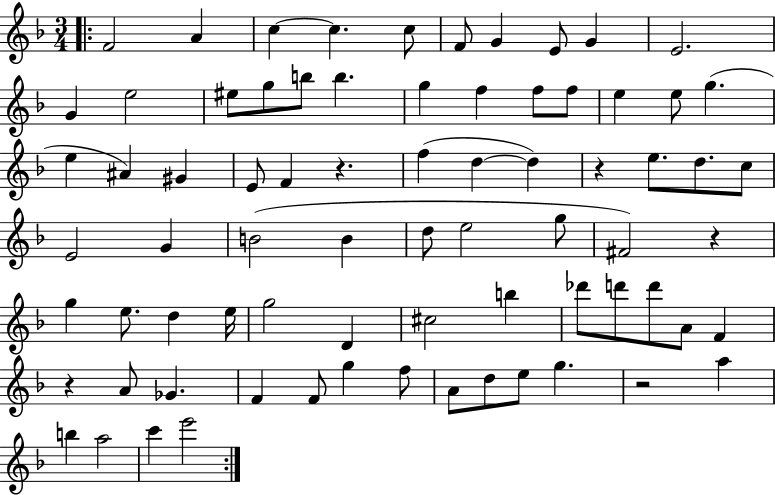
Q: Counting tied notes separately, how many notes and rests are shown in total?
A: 75